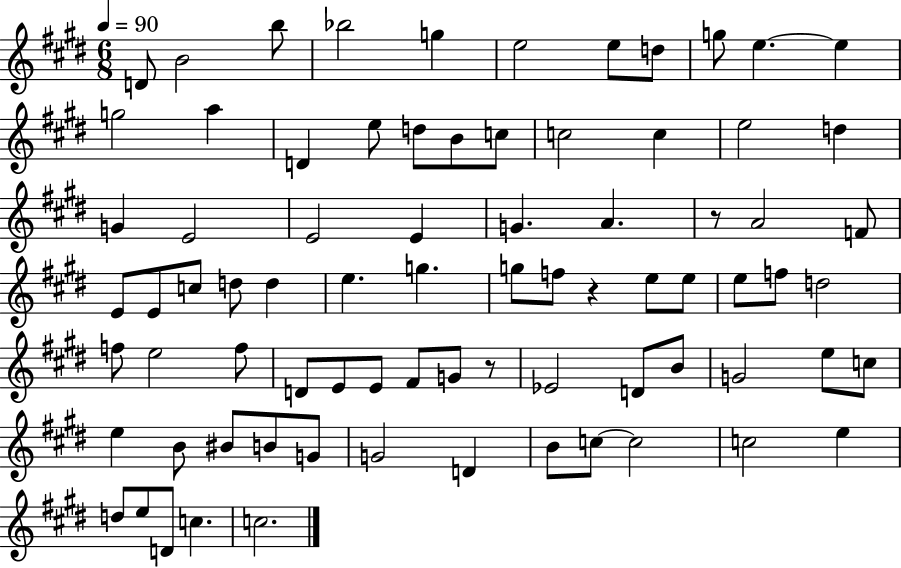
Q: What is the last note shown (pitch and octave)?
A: C5